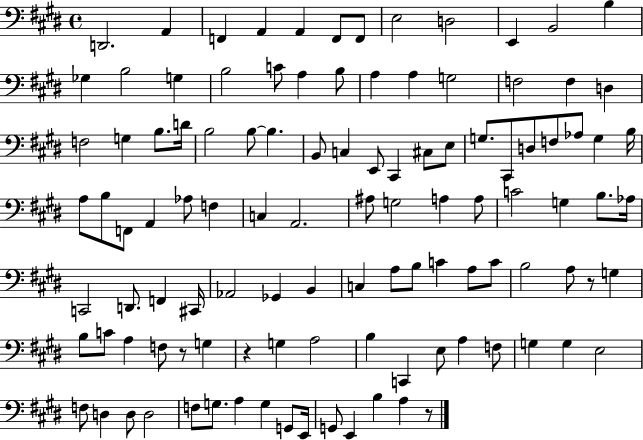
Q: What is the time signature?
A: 4/4